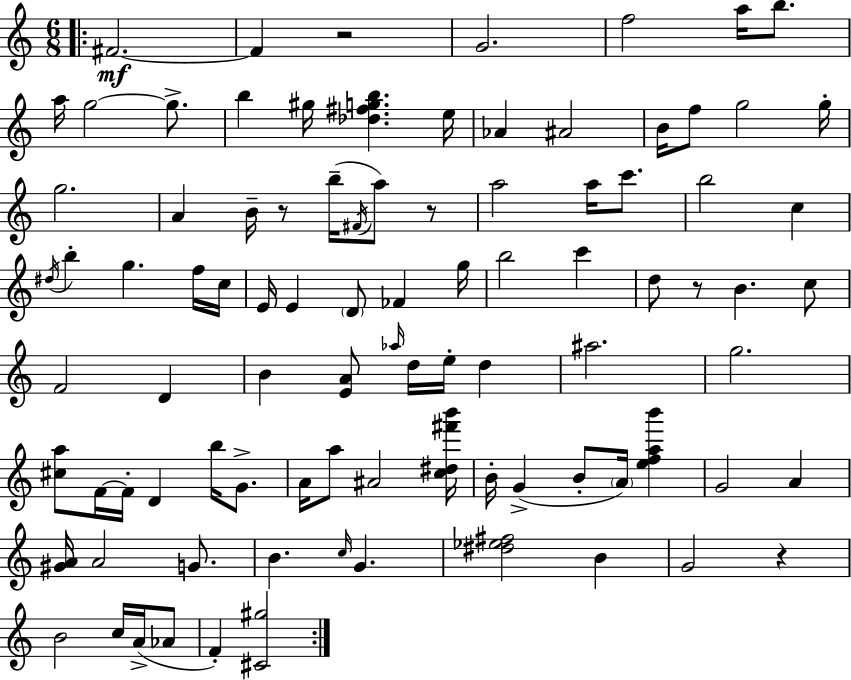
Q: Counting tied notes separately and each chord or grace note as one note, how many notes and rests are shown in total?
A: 92